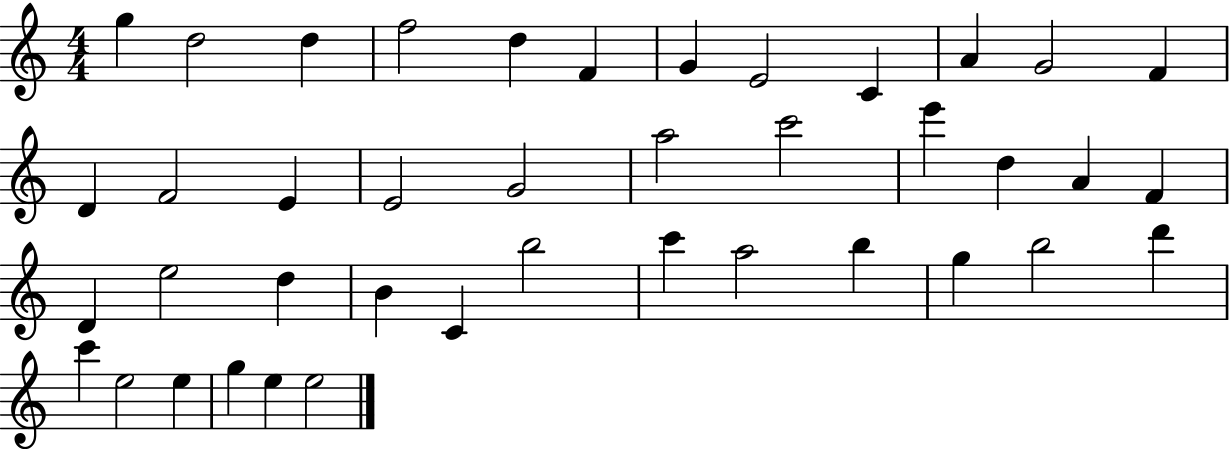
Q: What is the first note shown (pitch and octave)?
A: G5